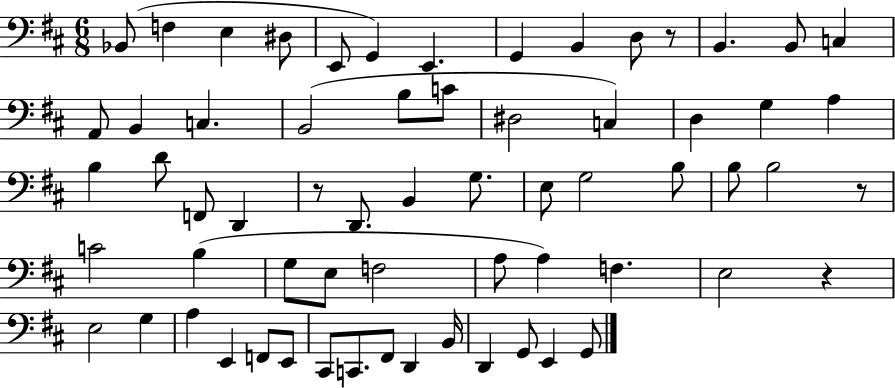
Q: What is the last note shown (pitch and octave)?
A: G2